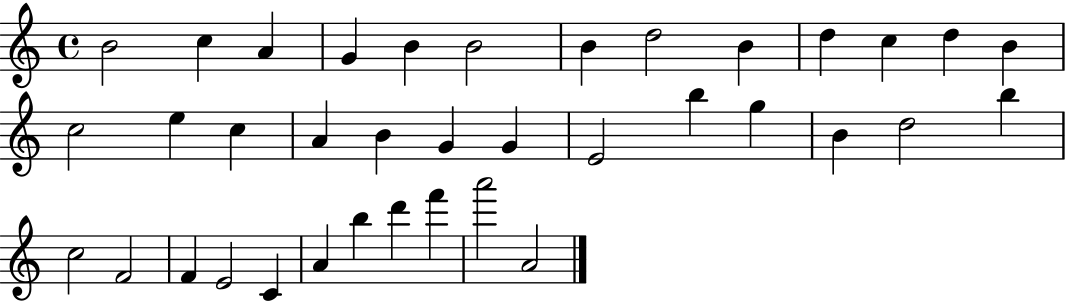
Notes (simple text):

B4/h C5/q A4/q G4/q B4/q B4/h B4/q D5/h B4/q D5/q C5/q D5/q B4/q C5/h E5/q C5/q A4/q B4/q G4/q G4/q E4/h B5/q G5/q B4/q D5/h B5/q C5/h F4/h F4/q E4/h C4/q A4/q B5/q D6/q F6/q A6/h A4/h